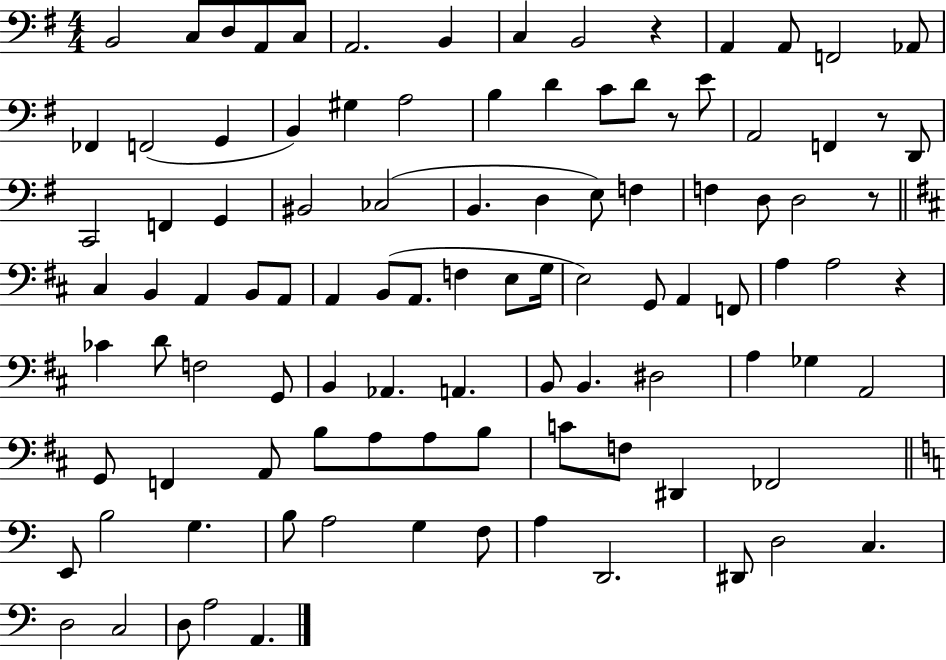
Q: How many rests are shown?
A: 5